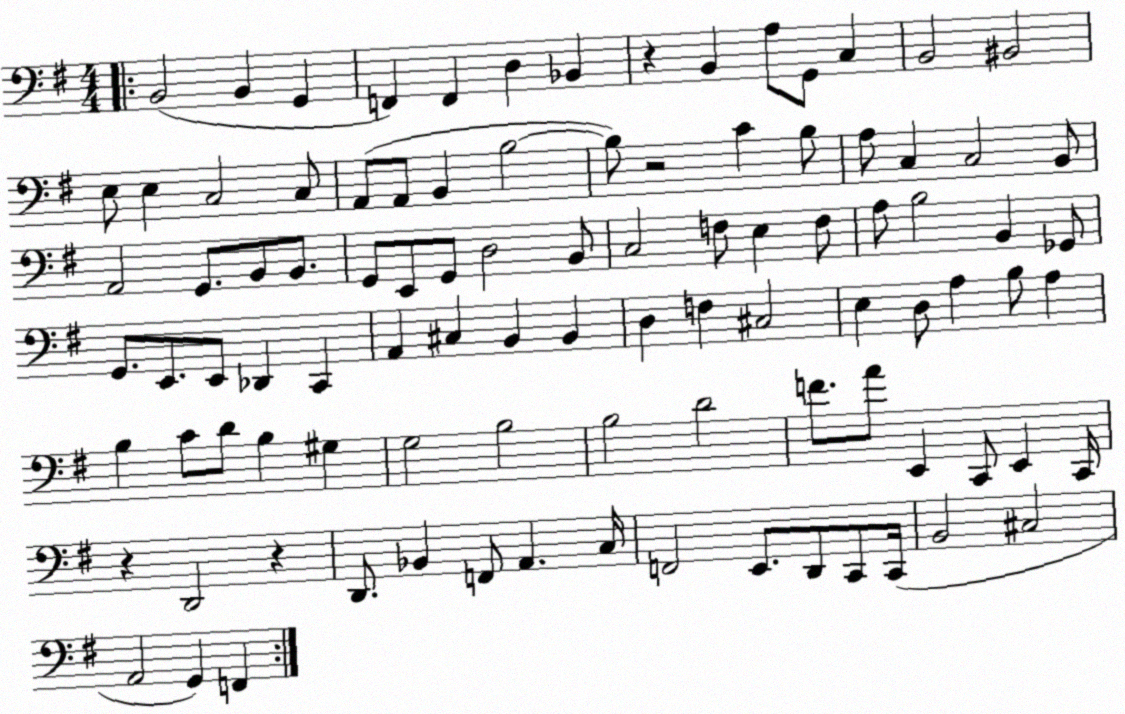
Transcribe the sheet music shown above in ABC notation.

X:1
T:
M:4/4
L:1/8
K:G clef=bass
|: (B,,4 B,,2 G,,2 | =F,,2) =F,,2 D,2 _B,,2 | z2 B,,2 A, G,, C,2 | B,,4 ^B,,4 |
E, E,2 C,4 C, | (A,, A,, B,,2 B,4- | B,) z4 C2 B, | A, C,2 C,4 B,, |
A,,4 G,,3/2 B,, B,,3/2 | G,, E,, G,, D,4 B,, | C,4 =F, E,2 =F, | A, B,4 B,,2 _G,, |
G,,3/2 E,,3/2 E,, _D,,2 C,,2 | A,,2 ^C,2 B,,2 B,,2 | D,2 =F,2 ^C,4 | E,2 D, A,2 B, A,2 |
B,2 C D B,2 ^G,2 | G,4 B,4 | B,4 D4 | =F3/2 A E,,2 C,, E,,2 C,,/2 |
z2 D,,4 z2 | D,,3/2 _B,,2 =F,, A,,3 C,/2 | =F,,4 E,,3/2 D,, C,, (C,,/2 | B,,4 ^C,4 |
A,,4 G,,2) =F,,2 :|